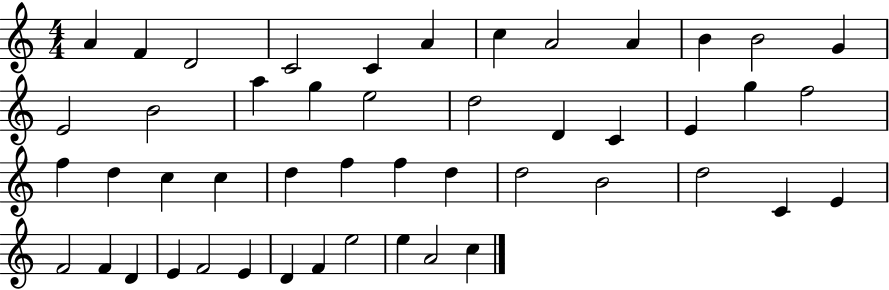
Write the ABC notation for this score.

X:1
T:
M:4/4
L:1/8
K:C
A2 F2 D4 | C4 C2 A2 | c2 A4 A2 | B2 B4 G2 |
E4 B4 | a2 g2 e4 | d4 D2 C2 | E2 g2 f4 |
f2 d2 c2 c2 | d2 f2 f2 d2 | d4 B4 | d4 C2 E2 |
F4 F2 D2 | E2 F4 E2 | D2 F2 e4 | e2 A4 c2 |]